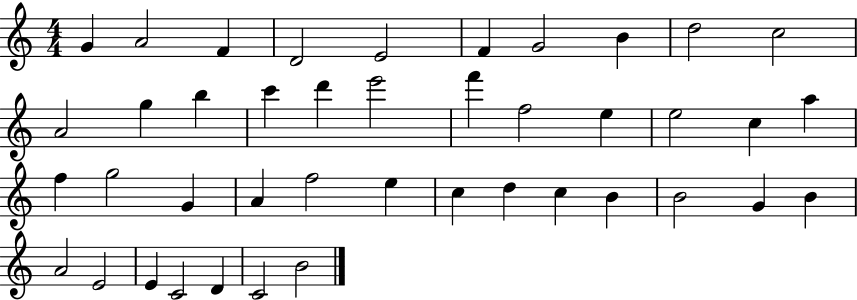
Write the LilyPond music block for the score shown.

{
  \clef treble
  \numericTimeSignature
  \time 4/4
  \key c \major
  g'4 a'2 f'4 | d'2 e'2 | f'4 g'2 b'4 | d''2 c''2 | \break a'2 g''4 b''4 | c'''4 d'''4 e'''2 | f'''4 f''2 e''4 | e''2 c''4 a''4 | \break f''4 g''2 g'4 | a'4 f''2 e''4 | c''4 d''4 c''4 b'4 | b'2 g'4 b'4 | \break a'2 e'2 | e'4 c'2 d'4 | c'2 b'2 | \bar "|."
}